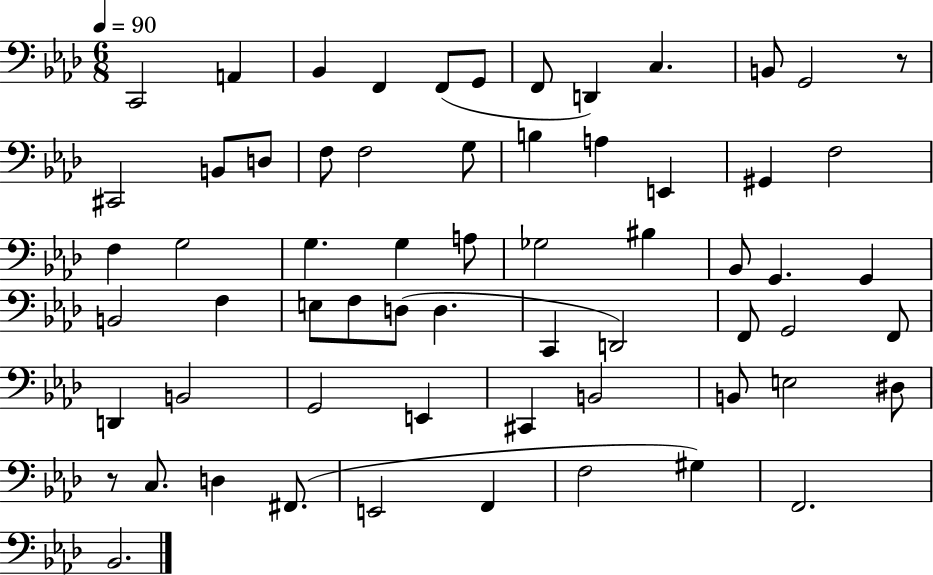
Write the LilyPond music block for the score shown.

{
  \clef bass
  \numericTimeSignature
  \time 6/8
  \key aes \major
  \tempo 4 = 90
  c,2 a,4 | bes,4 f,4 f,8( g,8 | f,8 d,4) c4. | b,8 g,2 r8 | \break cis,2 b,8 d8 | f8 f2 g8 | b4 a4 e,4 | gis,4 f2 | \break f4 g2 | g4. g4 a8 | ges2 bis4 | bes,8 g,4. g,4 | \break b,2 f4 | e8 f8 d8( d4. | c,4 d,2) | f,8 g,2 f,8 | \break d,4 b,2 | g,2 e,4 | cis,4 b,2 | b,8 e2 dis8 | \break r8 c8. d4 fis,8.( | e,2 f,4 | f2 gis4) | f,2. | \break bes,2. | \bar "|."
}